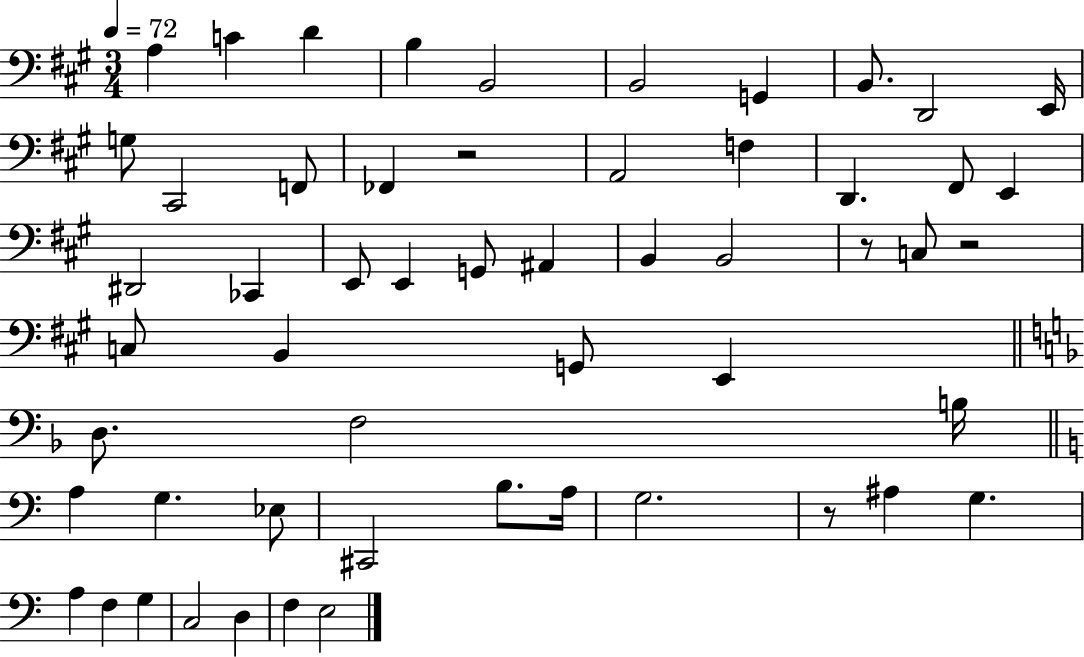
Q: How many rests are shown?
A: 4